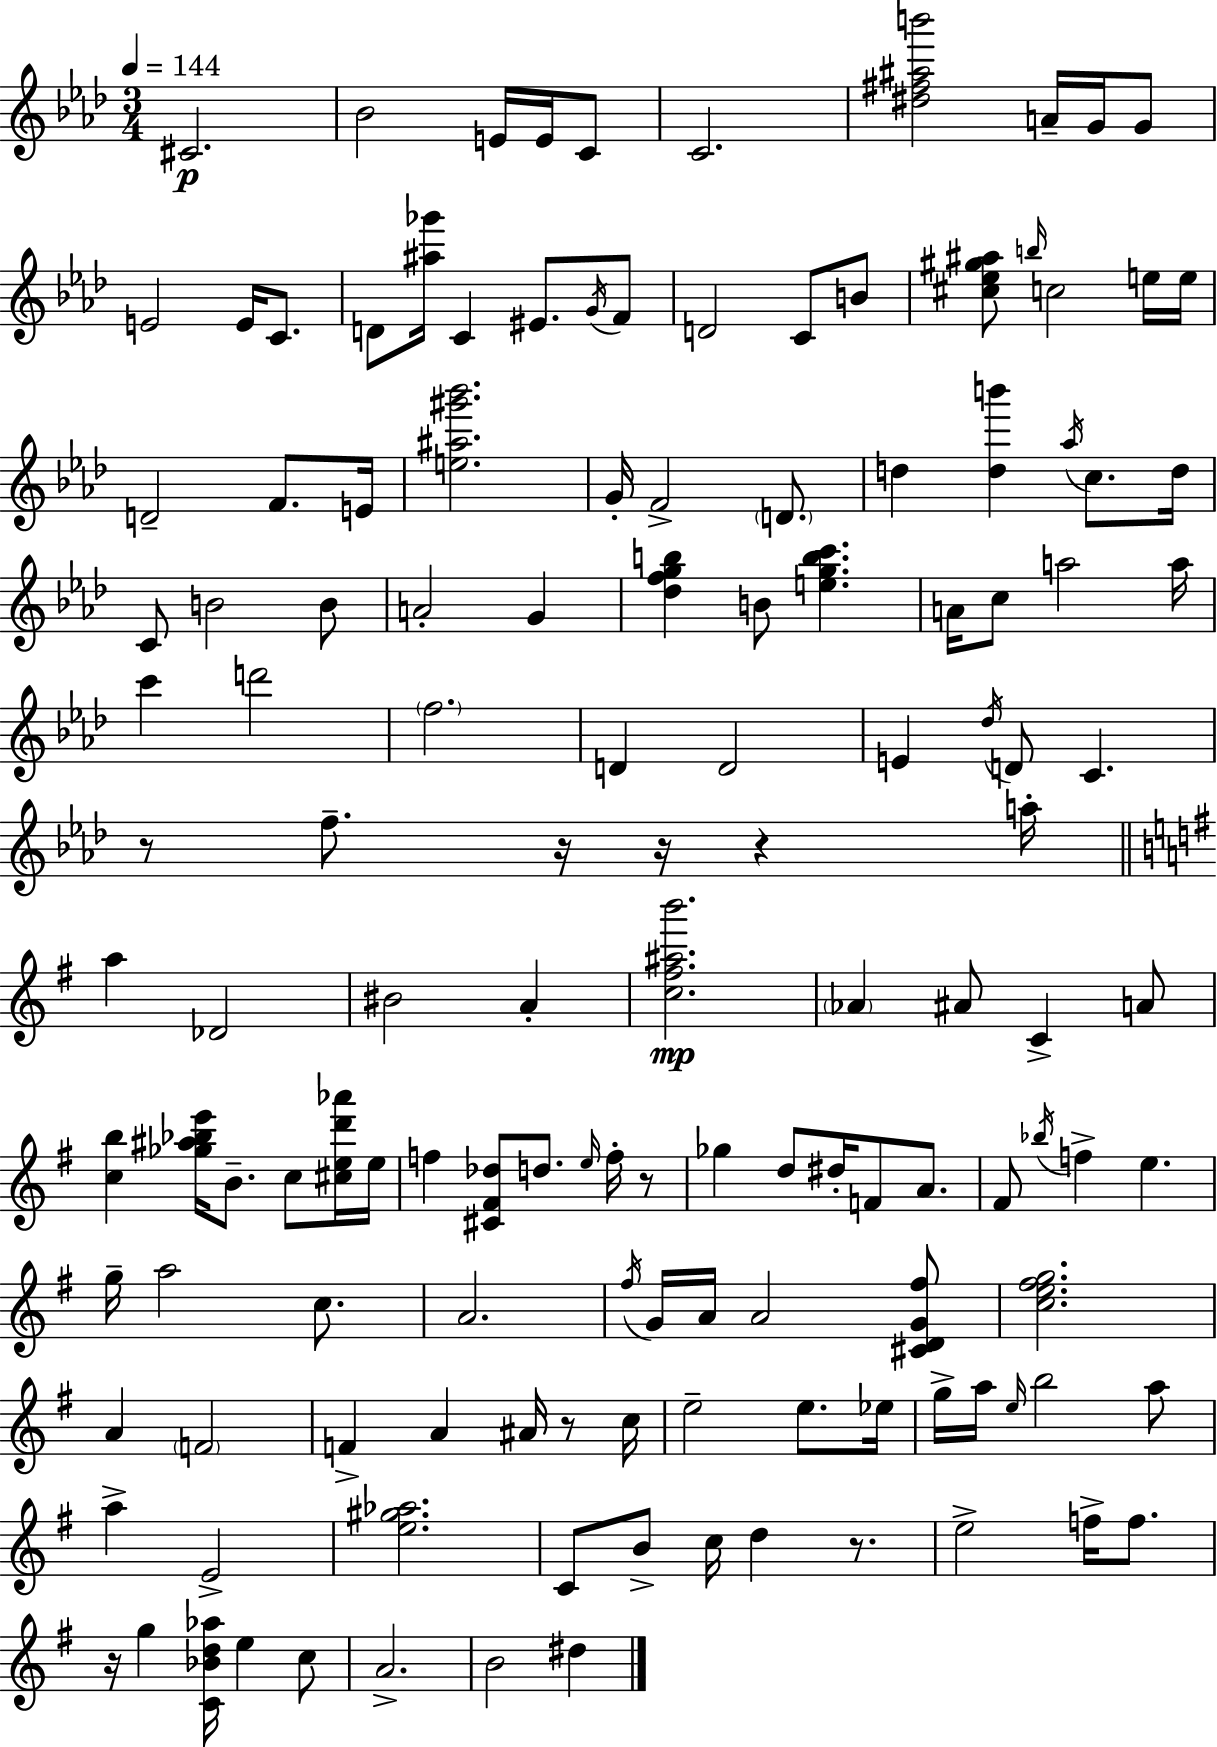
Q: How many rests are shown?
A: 8